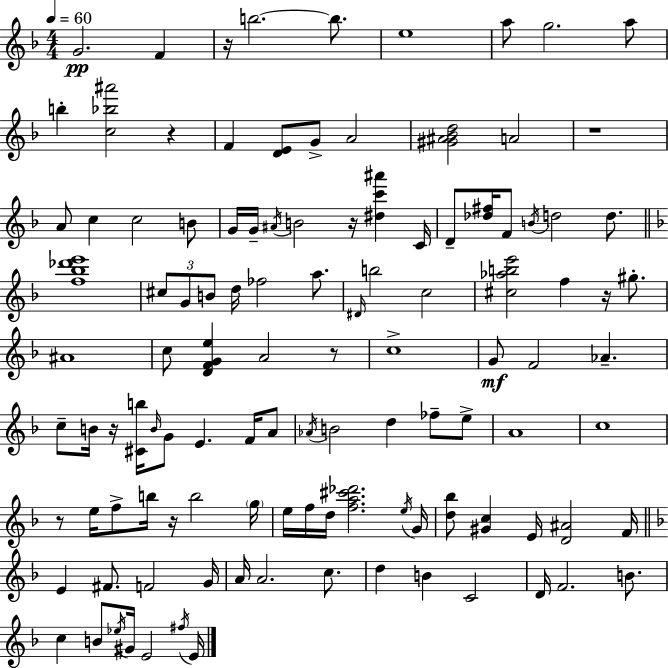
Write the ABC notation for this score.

X:1
T:
M:4/4
L:1/8
Q:1/4=60
K:Dm
!pp!G6 F2 | z/2 =b6- =b3/2 | e8 | a g6 a |
.=b2 [c_b^a']4 z2 | F2 [DE] !accent!G A4 | [^G^ABd]4 =A4 | z8 |
A c2 c4 =B | G/2 !tenuto!G/2 {/^A/2} =B4 z/2 [^dc'^a']2 C/2 | !tenuto!D [_d^f]/2 =F {/=B/2} =d4 =d3/2 ||
K:F
[fb_d'e']8 | (3^c G =B d/2 _f4 a3/2 | {^D/2} =b4 c4 | [^c_a=be']4 f2 z/2 .^g3/2 |
^A8 | c [DFGe]2 A4 z | !accent!c8 | !mf!G F4 !tenuto!_A3 |
!tenuto!c =B/2 z/2 [^C=b]/2 {=B/2} G E3 F/2 A | {/_A/2} =B4 d2 !tenuto!_f !accent!e | A8 | c8 |
z e/2 !accent!f =b/2 z/2 =b4 g/2 | e/2 f/2 d/2 [fa^c'_d']6 {/e/2} G/2 | [db] [^Gc]2 E/2 [D^A]4 F/2 ||
K:F
E2 ^F3/2 =F4 G/2 | A/2 A6 c3/2 | d2 =B2 C4 | D/2 F6 =B3/2 |
c2 =B {/_e/2} ^G/2 =E4 {/^f/2} =E/2 |]